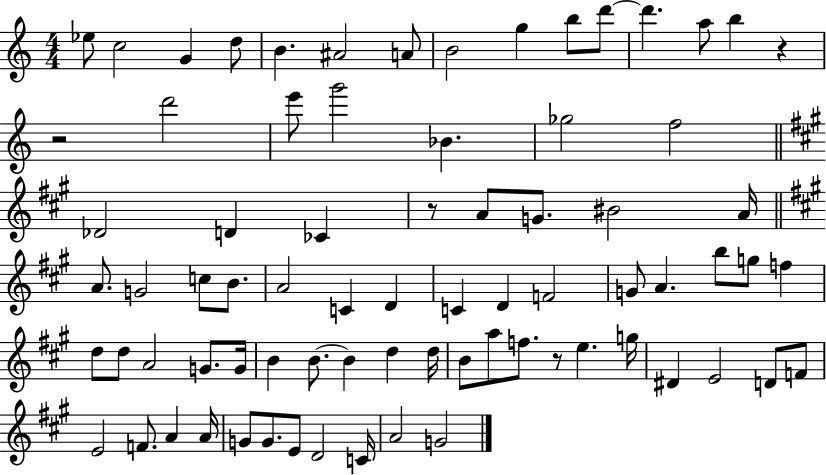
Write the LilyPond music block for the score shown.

{
  \clef treble
  \numericTimeSignature
  \time 4/4
  \key c \major
  ees''8 c''2 g'4 d''8 | b'4. ais'2 a'8 | b'2 g''4 b''8 d'''8~ | d'''4. a''8 b''4 r4 | \break r2 d'''2 | e'''8 g'''2 bes'4. | ges''2 f''2 | \bar "||" \break \key a \major des'2 d'4 ces'4 | r8 a'8 g'8. bis'2 a'16 | \bar "||" \break \key a \major a'8. g'2 c''8 b'8. | a'2 c'4 d'4 | c'4 d'4 f'2 | g'8 a'4. b''8 g''8 f''4 | \break d''8 d''8 a'2 g'8. g'16 | b'4 b'8.~ b'4 d''4 d''16 | b'8 a''8 f''8. r8 e''4. g''16 | dis'4 e'2 d'8 f'8 | \break e'2 f'8. a'4 a'16 | g'8 g'8. e'8 d'2 c'16 | a'2 g'2 | \bar "|."
}